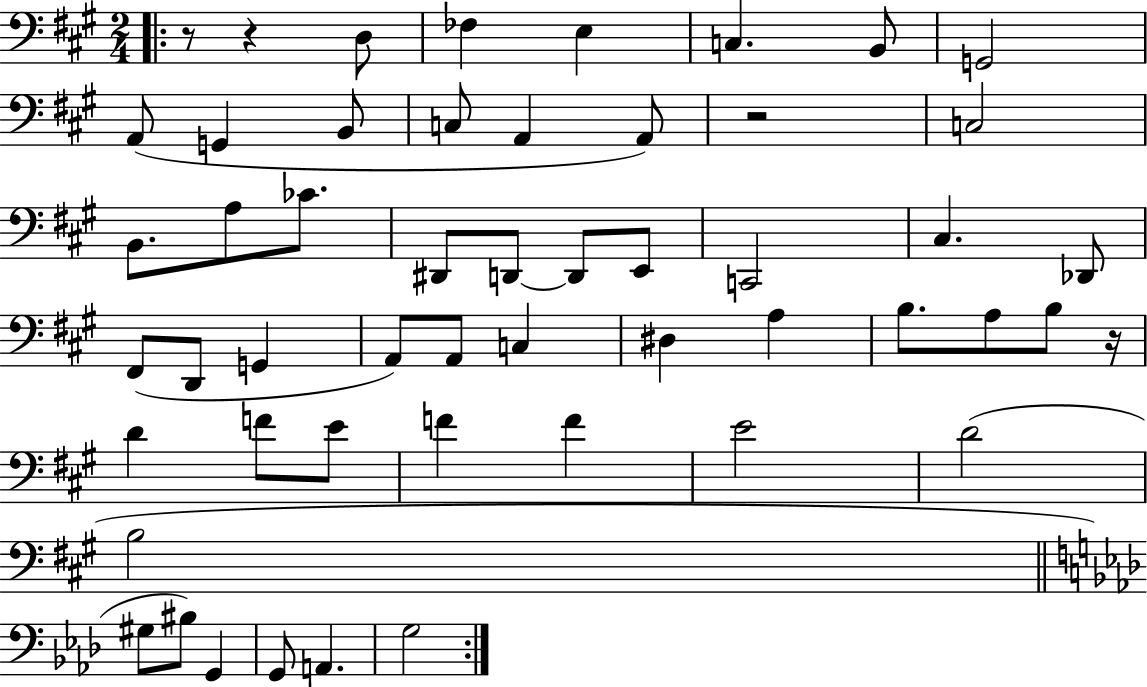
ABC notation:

X:1
T:
M:2/4
L:1/8
K:A clef=bass
|: z z2 D, | _F,2 E,2 | =C,3 B,, | =G,,4 |
(A,, =G,,2 B,, | =C, A,,2 A,,) | z4 | =C,4 |
B,,3/2 A, _C3/2 | ^D,, =D,,- =D,, E,, | =C,,4 | C,3 _D,, |
(F,, D,, =G,,2 | A,,) A,, =C,2 | ^D,2 A,2 | B,3/2 A, B, z/2 |
D2 =F E | =F2 =F2 | E4 | (D4 |
B,4 ||
K:Ab clef=bass
^G, ^B,) =G,,2 | G,, =A,,3 | G,4 :|